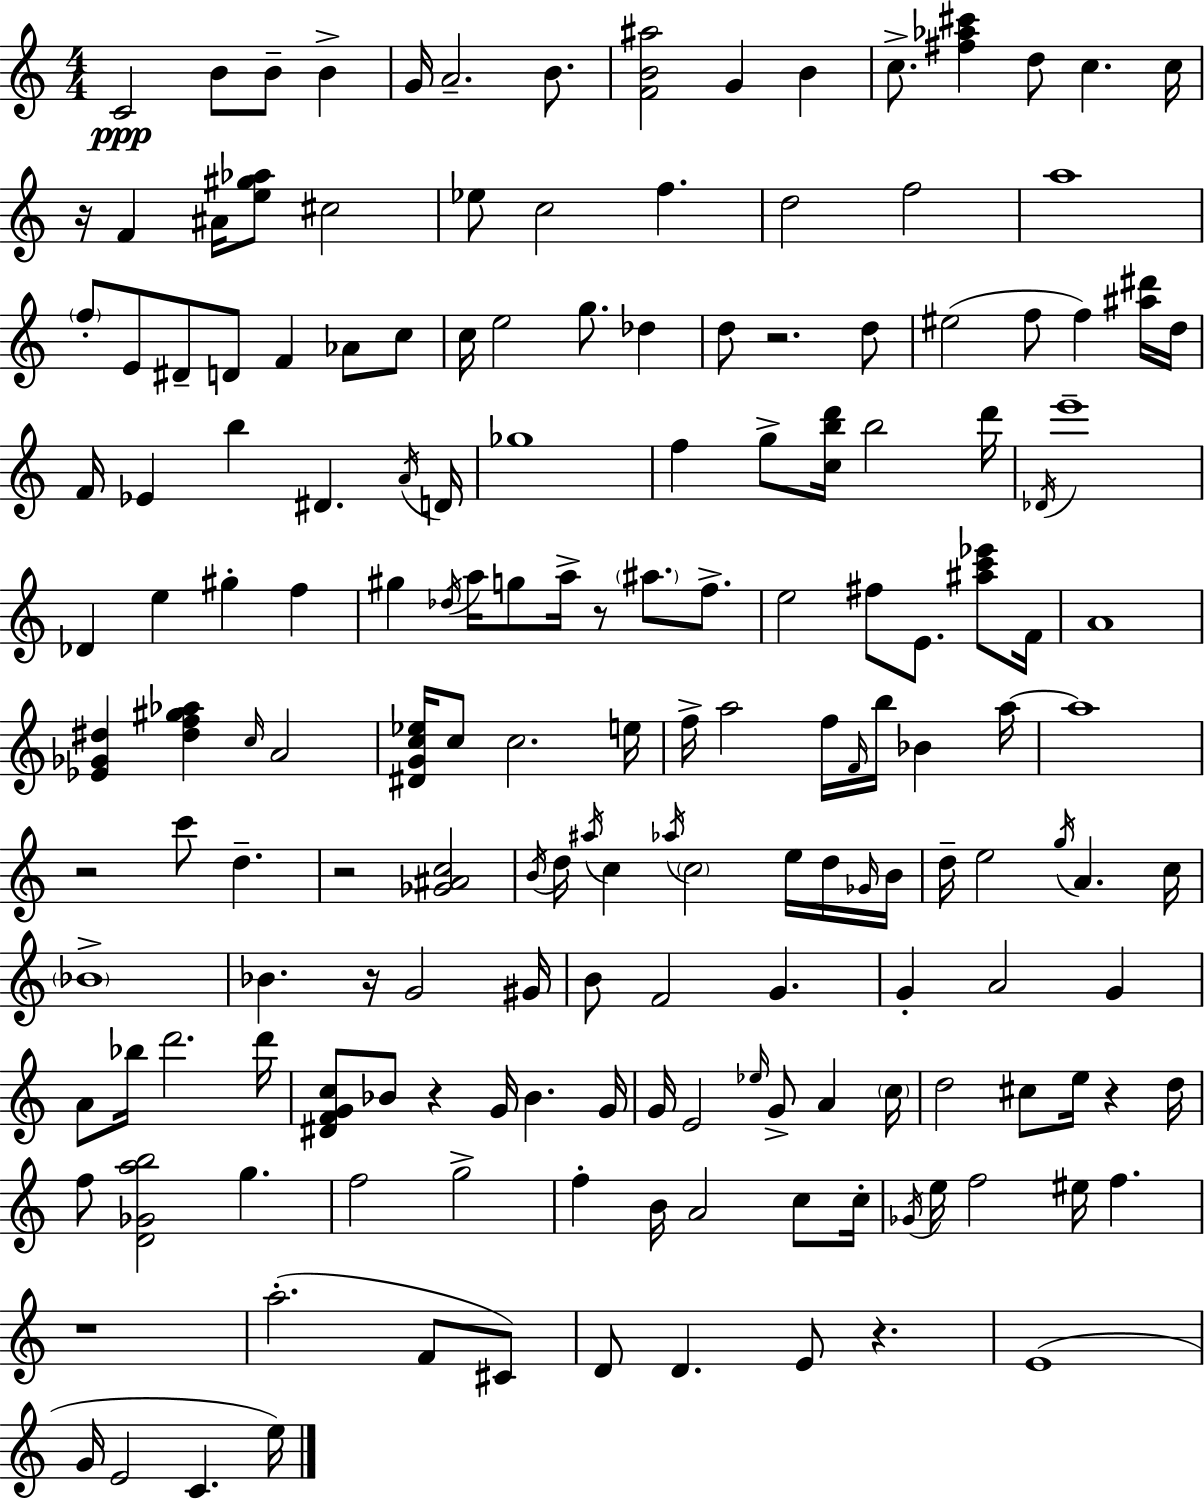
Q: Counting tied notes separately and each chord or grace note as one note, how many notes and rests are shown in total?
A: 173